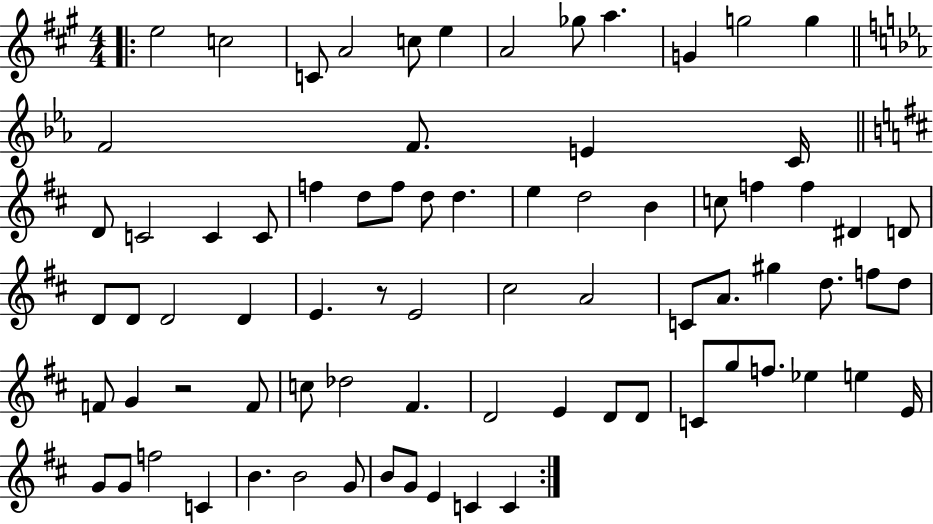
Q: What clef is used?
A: treble